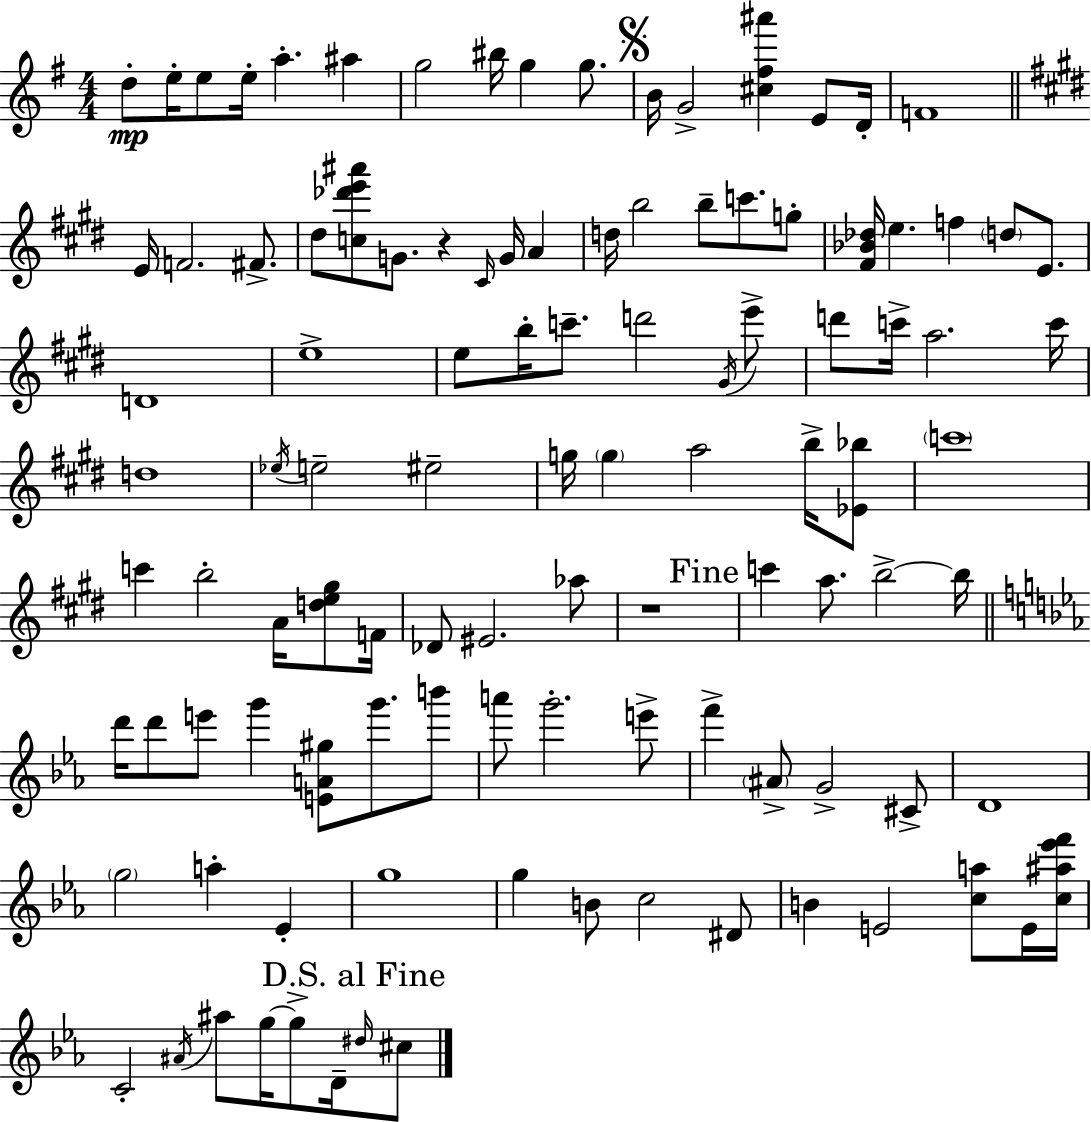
X:1
T:
M:4/4
L:1/8
K:G
!mp!.d .e/2 e .e/2 .a3 ^a2 | g4 ^b/2 g2 g3/2 !segno!| B/2 !accent!G4 [^cf^a']2 E .D/2 | =F8 ||
K:E
E/2 =F6 !accent!^F3/2 | d [=c_d'e'^a'] =G3/2 z2 {^C/2} =G/2 =A2 | =d/2 b4 !tenuto!b =c'3/2 .=g | [F_B_d]/2 e3 =f2 =d E3/2 |
=D8 | !accent!e8 | e .b/2 !tenuto!=c'3/2 =d'4 {/G/2} !accent!e' | =d' !accent!=c'/2 a6 =c'/2 |
=d8 | {/_e/2} !tenuto!=e4 !tenuto!^e4 | =g/2 =g2 a4 !accent!b/2 [_E_b] | =c'8 |
=c'2 .b4 A/2 [=deg] =F/2 | _D ^E6 _a | z8 "^Fine"| =c'2 a3/2 !accent!b4- b/2 ||
K:Eb
d'/2 d' =e' g'2 [=E=A^g] =g'3/2 =b' | =a' .g'6 !accent!=e' | !accent!f'2 !accent!^A !accent!G4 !accent!^C | D8 |
g4 .=a2 .E2 | g8 | g2 =B c4 ^D | =B2 =E4 [c=a] =E/2 [c^a_e'f']/2 |
.C4 {/^A/2} ^a g/2- !accent!g !tenuto!D/2 {^d/2} ^c "^D.S. al Fine"|]